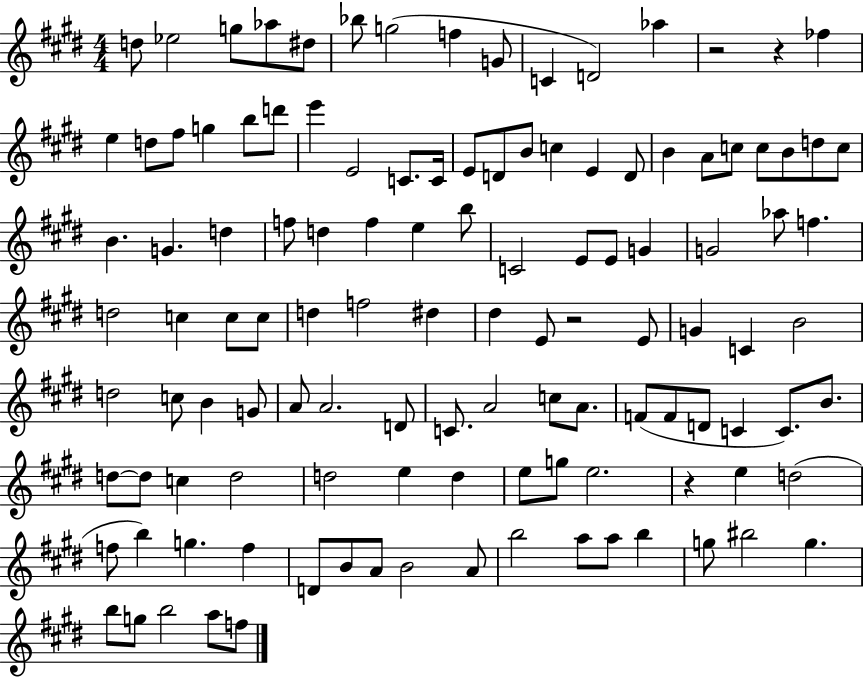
{
  \clef treble
  \numericTimeSignature
  \time 4/4
  \key e \major
  d''8 ees''2 g''8 aes''8 dis''8 | bes''8 g''2( f''4 g'8 | c'4 d'2) aes''4 | r2 r4 fes''4 | \break e''4 d''8 fis''8 g''4 b''8 d'''8 | e'''4 e'2 c'8. c'16 | e'8 d'8 b'8 c''4 e'4 d'8 | b'4 a'8 c''8 c''8 b'8 d''8 c''8 | \break b'4. g'4. d''4 | f''8 d''4 f''4 e''4 b''8 | c'2 e'8 e'8 g'4 | g'2 aes''8 f''4. | \break d''2 c''4 c''8 c''8 | d''4 f''2 dis''4 | dis''4 e'8 r2 e'8 | g'4 c'4 b'2 | \break d''2 c''8 b'4 g'8 | a'8 a'2. d'8 | c'8. a'2 c''8 a'8. | f'8( f'8 d'8 c'4 c'8.) b'8. | \break d''8~ d''8 c''4 d''2 | d''2 e''4 d''4 | e''8 g''8 e''2. | r4 e''4 d''2( | \break f''8 b''4) g''4. f''4 | d'8 b'8 a'8 b'2 a'8 | b''2 a''8 a''8 b''4 | g''8 bis''2 g''4. | \break b''8 g''8 b''2 a''8 f''8 | \bar "|."
}